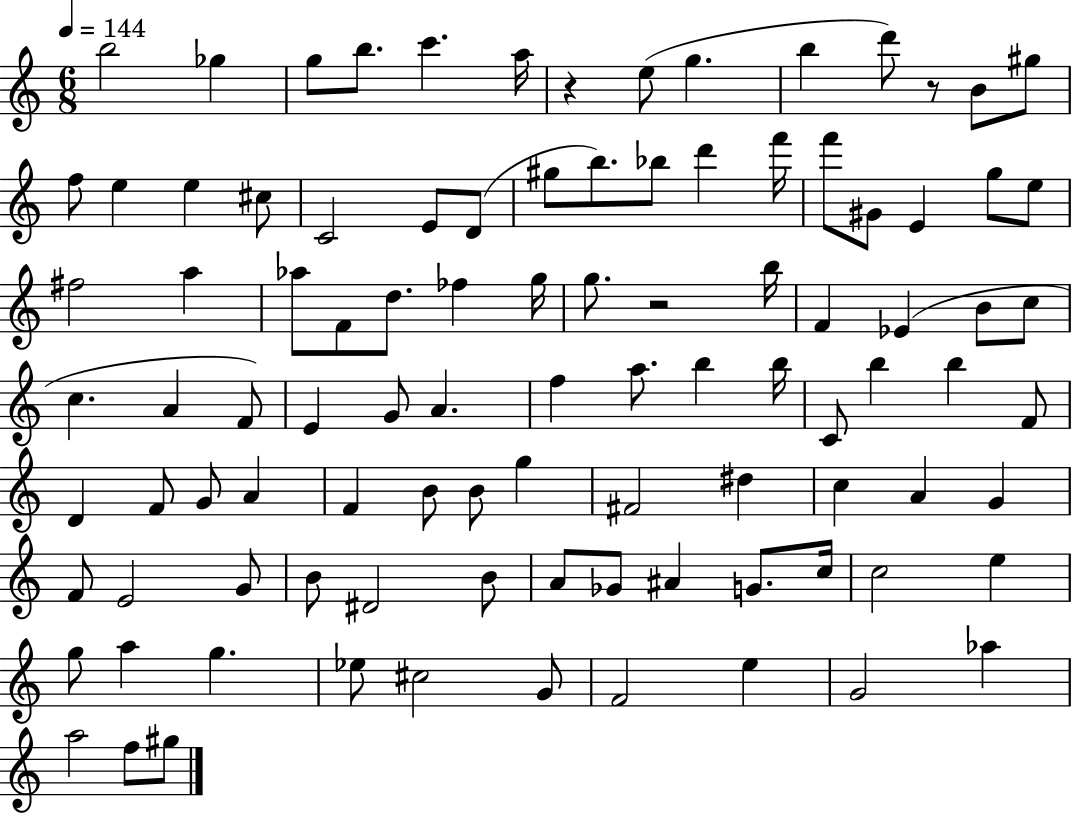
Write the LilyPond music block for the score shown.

{
  \clef treble
  \numericTimeSignature
  \time 6/8
  \key c \major
  \tempo 4 = 144
  b''2 ges''4 | g''8 b''8. c'''4. a''16 | r4 e''8( g''4. | b''4 d'''8) r8 b'8 gis''8 | \break f''8 e''4 e''4 cis''8 | c'2 e'8 d'8( | gis''8 b''8.) bes''8 d'''4 f'''16 | f'''8 gis'8 e'4 g''8 e''8 | \break fis''2 a''4 | aes''8 f'8 d''8. fes''4 g''16 | g''8. r2 b''16 | f'4 ees'4( b'8 c''8 | \break c''4. a'4 f'8) | e'4 g'8 a'4. | f''4 a''8. b''4 b''16 | c'8 b''4 b''4 f'8 | \break d'4 f'8 g'8 a'4 | f'4 b'8 b'8 g''4 | fis'2 dis''4 | c''4 a'4 g'4 | \break f'8 e'2 g'8 | b'8 dis'2 b'8 | a'8 ges'8 ais'4 g'8. c''16 | c''2 e''4 | \break g''8 a''4 g''4. | ees''8 cis''2 g'8 | f'2 e''4 | g'2 aes''4 | \break a''2 f''8 gis''8 | \bar "|."
}